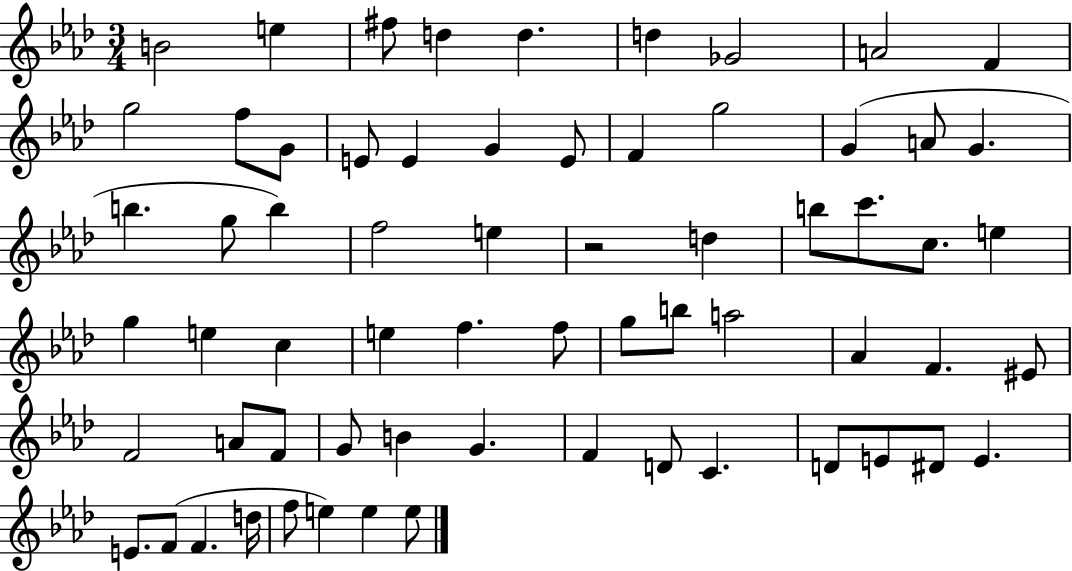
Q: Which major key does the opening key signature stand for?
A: Ab major